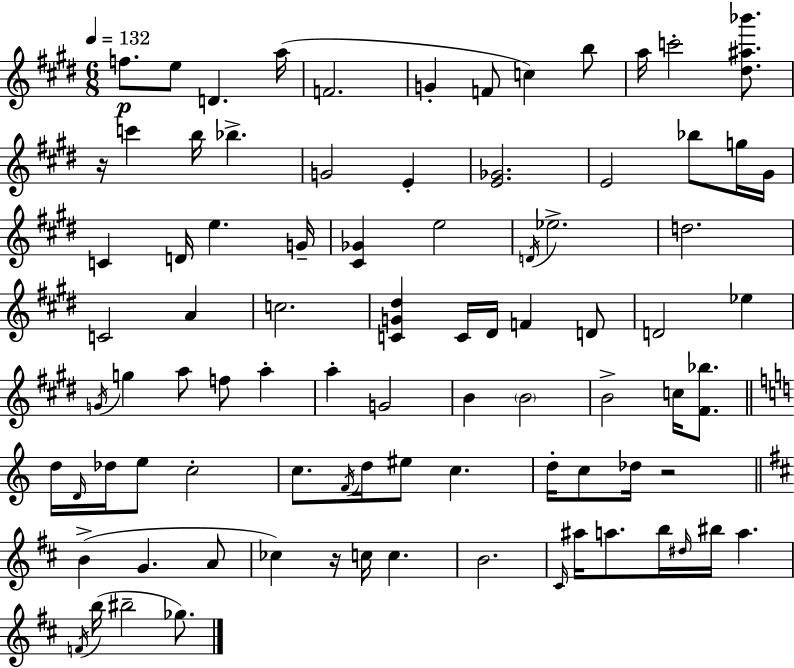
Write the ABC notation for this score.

X:1
T:
M:6/8
L:1/8
Q:1/4=132
K:E
!p!=f3/2 e =D3 (a/2 | =F6 | .=G2 =F =c2) b | a/2 .=c'4 [d^a_b']3/2 |
z/2 =c'2 b/2 !accent!_b3 | =G4 .E2 | [E_G]6 | E4 _b =g/2 ^G/2 |
=C2 =D/2 e3 !tenuto!=G/2 | [C_G]2 e4 | {/=D/2} !accent!_e6 | =d6 |
=C4 A2 | =c6 | [=C=Gd]2 =C/2 D/2 =F2 =D | =D4 _e2 |
{/=G/2} =g2 a =f .a2 | .a2 =G4 | B2 B4 | !accent!B4 =c/2 [F_b]3/2 ||
K:Am
d/2 {D/2} _d/2 e .c4 | c3/2 {/F/2} d/2 ^e c3 | .d/2 c _d/2 z4 ||
K:Bm
(!accent!B2 G3 A | _c2) z/2 =c/2 =c3 | B6 | {C/2} ^a/2 =a3/2 b/2 {^d/2} ^b/2 =a3 |
{/=F/2} (b/2 !tenuto!^b4 _g3/2) |]